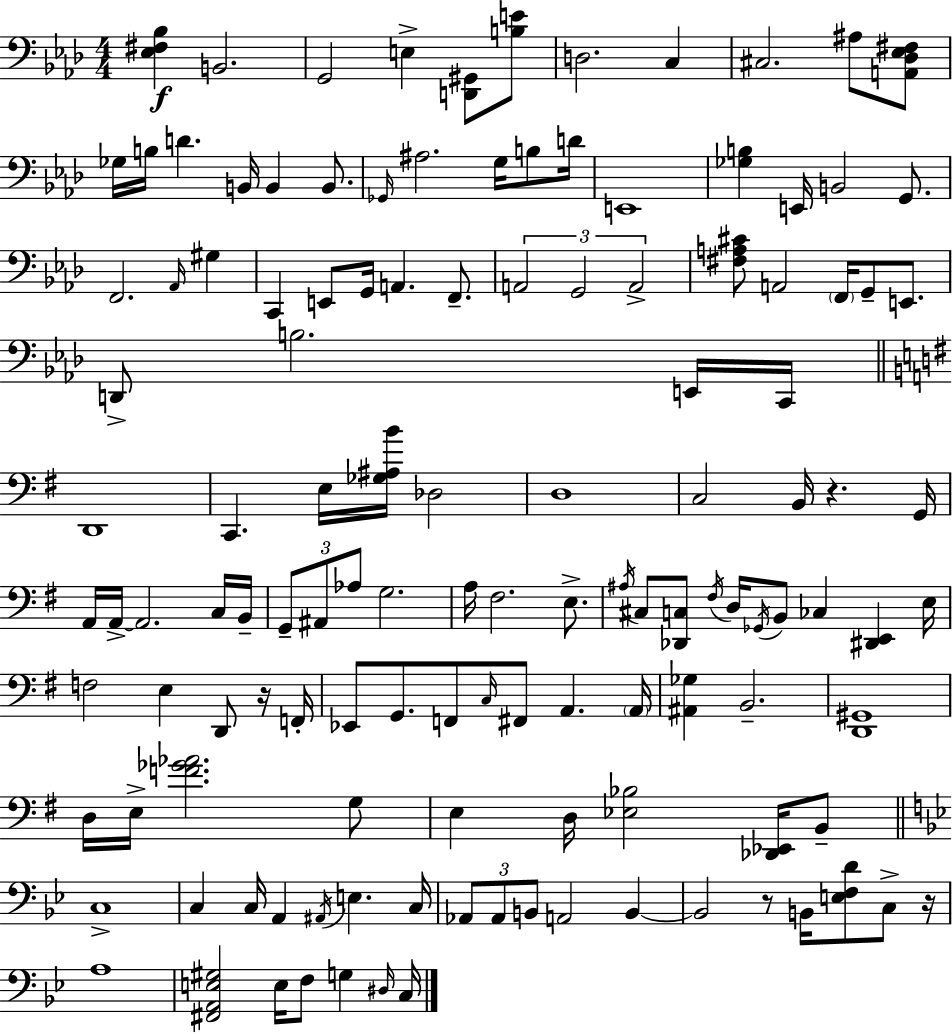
X:1
T:
M:4/4
L:1/8
K:Fm clef=bass
!f![E,^F,B,]2 =B,,6 | G,,4 !accent!=E,2 [=D,,^G,,] [=B,=E] | =D,6 C,2 | ^C,6 ^A, [=A,,D,E,^F,] |
_G,/2 =B,/2 =D3 =B,,/2 =B,,2 =B,,3/2 | {_G,,/2} ^A,6 =G,/2 =B, =D/2 | =E,,8 | [_G,=B,]2 =E,,/2 =B,,4 =G,,3/2 |
F,,6 {A,,/2} ^G,2 | C,,2 =E,, G,,/2 =A,,3 !tenuto!F,,3/2 | (3=A,,4 G,,4 !accent!=A,,4 | [^F,=A,^C] =A,,4 =F,,/2 !tenuto!G,, =E,,3/2 |
!accent!=D,, =B,6 =E,,/2 C,,/2 ||
K:G clef=bass
D,,8 | C,,3 E,/2 [_G,^A,B]/2 _D,4 | D,8 | C,4 B,,/2 z3 G,,/2 |
A,,/2 !accent!A,,/2- A,,6 C,/2 !tenuto!B,,/2 | (3!tenuto!G,, ^A,, _A, G,6 | A,/2 F,6 !accent!E,3/2 | {/^A,/2} ^C, [_D,,=C,] {/F,/2} =D,/2 {/_G,,/2} B,, _C,2 [^D,,E,,]2 E,/2 |
=F,4 E,2 D,, z/2 .=F,,/2 | _E,, G,,3/2 =F,, {C,/2} ^F,, A,,3 A,,/2 | [^A,,_G,]2 !tenuto!B,,6 | [D,,^G,,]8 |
D,/2 !accent!E,/2 [=F_G_A]6 =G, | E,2 D,/2 [_E,_B,]4 [_D,,_E,,]/2 !tenuto!=B,, ||
K:Gm clef=bass
!accent!C,8 | C,2 C,/2 A,,2 {/^A,,/2} =E,3 C,/2 | (3_A,, _A,, =B,, =A,,4 =B,,2- | =B,,4 z =B,,/2 [=E,F,D] !accent!C, z/2 |
A,8 | [^F,,A,,=E,^G,]4 =E,/2 =F, =G,2 {^D,/2} C,/2 |]